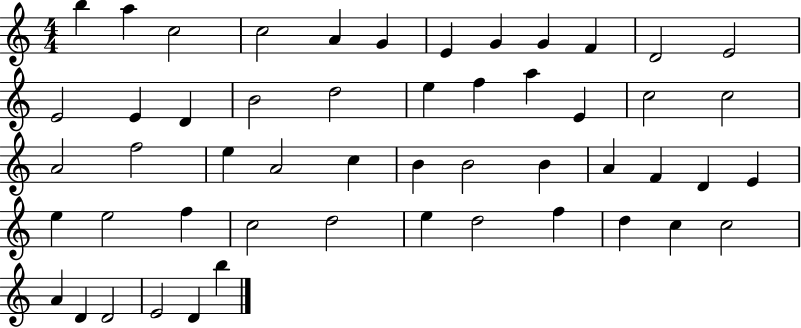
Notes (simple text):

B5/q A5/q C5/h C5/h A4/q G4/q E4/q G4/q G4/q F4/q D4/h E4/h E4/h E4/q D4/q B4/h D5/h E5/q F5/q A5/q E4/q C5/h C5/h A4/h F5/h E5/q A4/h C5/q B4/q B4/h B4/q A4/q F4/q D4/q E4/q E5/q E5/h F5/q C5/h D5/h E5/q D5/h F5/q D5/q C5/q C5/h A4/q D4/q D4/h E4/h D4/q B5/q